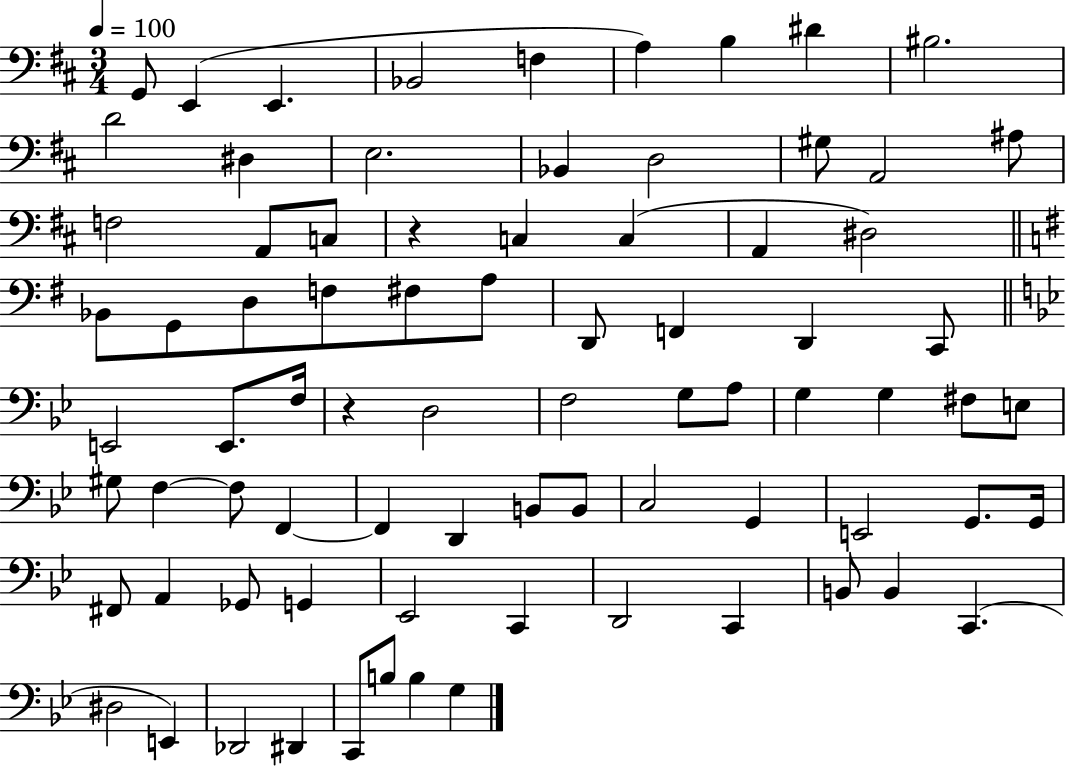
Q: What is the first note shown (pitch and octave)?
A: G2